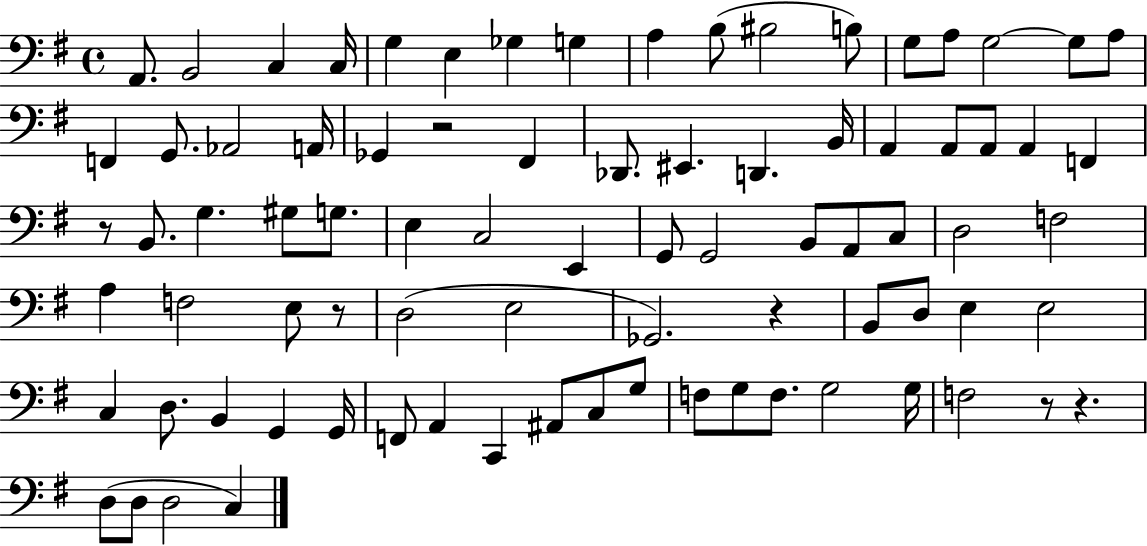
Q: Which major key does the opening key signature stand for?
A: G major